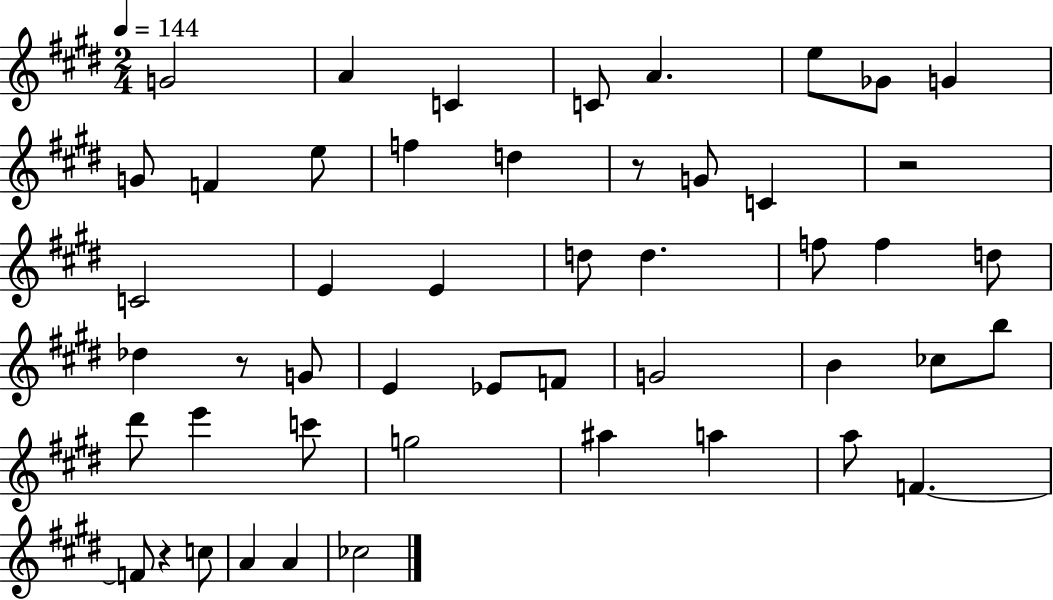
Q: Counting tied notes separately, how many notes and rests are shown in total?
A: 49